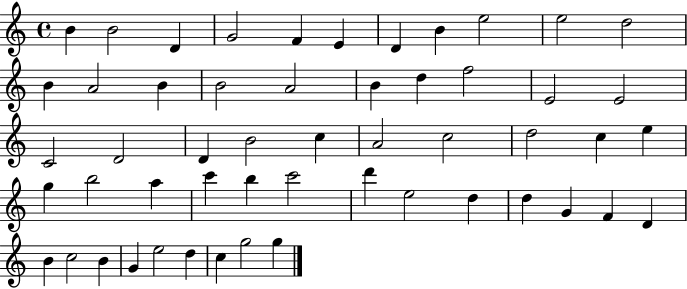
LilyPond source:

{
  \clef treble
  \time 4/4
  \defaultTimeSignature
  \key c \major
  b'4 b'2 d'4 | g'2 f'4 e'4 | d'4 b'4 e''2 | e''2 d''2 | \break b'4 a'2 b'4 | b'2 a'2 | b'4 d''4 f''2 | e'2 e'2 | \break c'2 d'2 | d'4 b'2 c''4 | a'2 c''2 | d''2 c''4 e''4 | \break g''4 b''2 a''4 | c'''4 b''4 c'''2 | d'''4 e''2 d''4 | d''4 g'4 f'4 d'4 | \break b'4 c''2 b'4 | g'4 e''2 d''4 | c''4 g''2 g''4 | \bar "|."
}